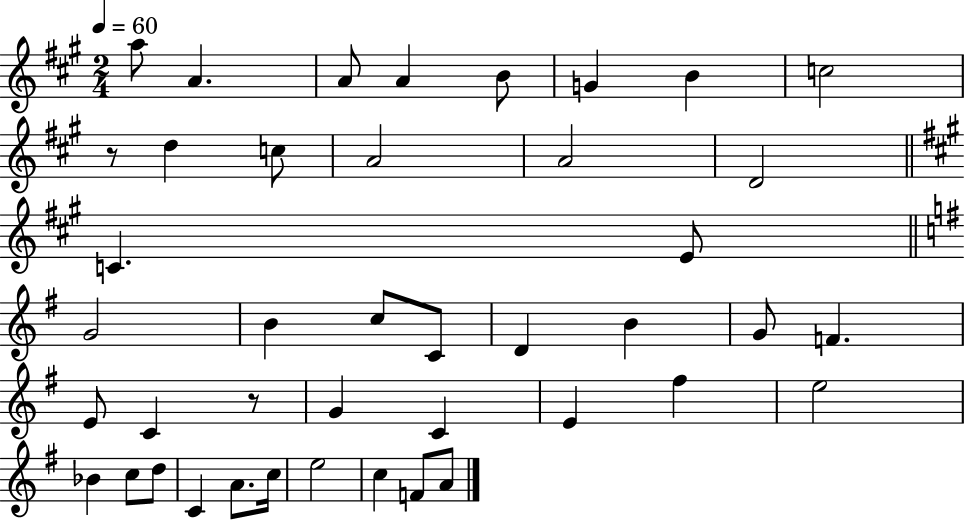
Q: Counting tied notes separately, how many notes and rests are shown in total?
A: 42